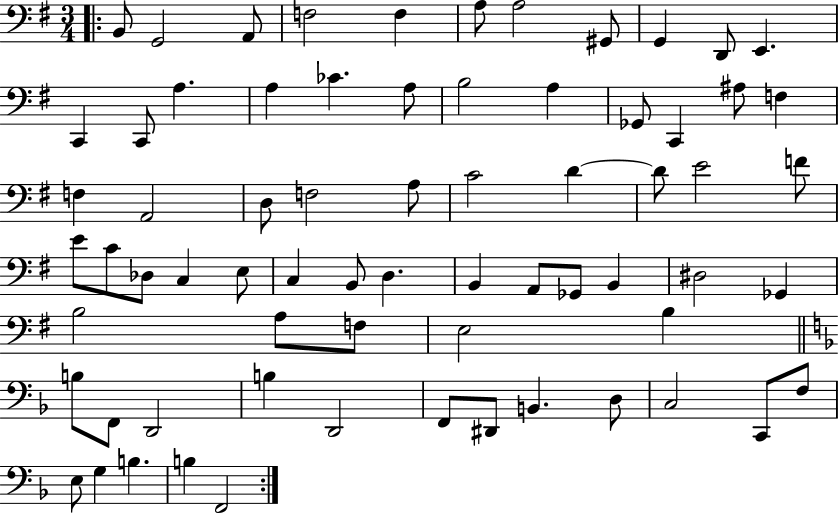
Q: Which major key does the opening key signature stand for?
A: G major